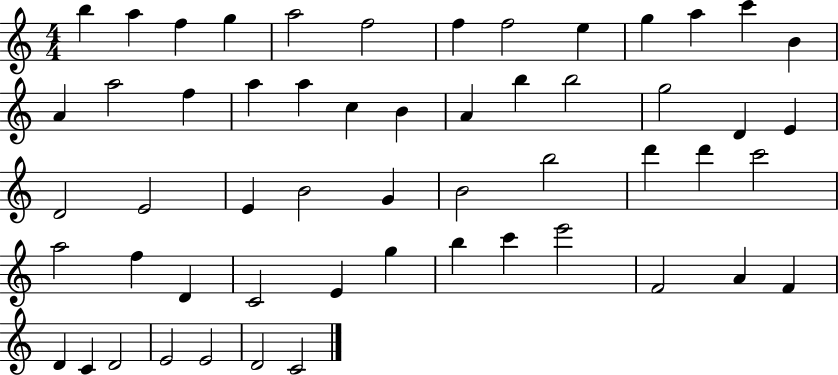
X:1
T:
M:4/4
L:1/8
K:C
b2 a2 f2 g2 | a4 f4 | f2 f4 e2 | g2 a2 c'2 B2 |
A2 a4 f2 | a2 a2 c2 B2 | A2 b2 b4 | g4 D2 E2 |
D4 E4 | E2 B4 G2 | B4 b4 | d'2 d'2 c'4 |
a4 f2 D2 | C4 E2 g2 | b2 c'2 e'4 | F4 A2 F2 |
D2 C2 D4 | E4 E4 | D4 C4 |]